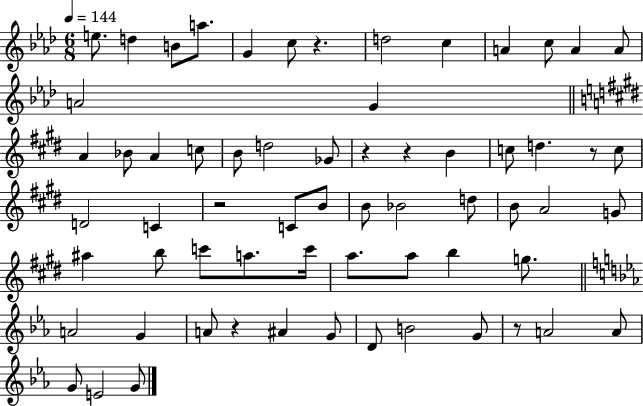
X:1
T:
M:6/8
L:1/8
Q:1/4=144
K:Ab
=e3/2 =d2 =B =a3/2 | G2 c z3 | =d4 c2 | =A2 c =A2 =A |
=A4 G2 ||
K:E
A2 _B A2 =c | B =d4 _G | z2 z2 B2 | =c =d3 z =c |
=D4 =C2 | z4 =C B | B _B4 =d | B A4 =G |
^a2 b =c' =a3/2 =c'/2 | a3/2 a b2 =g3/2 ||
K:Cm
=A4 G2 | =A z2 ^A2 G | D =B4 G | z =A4 =A |
G =E4 G |]